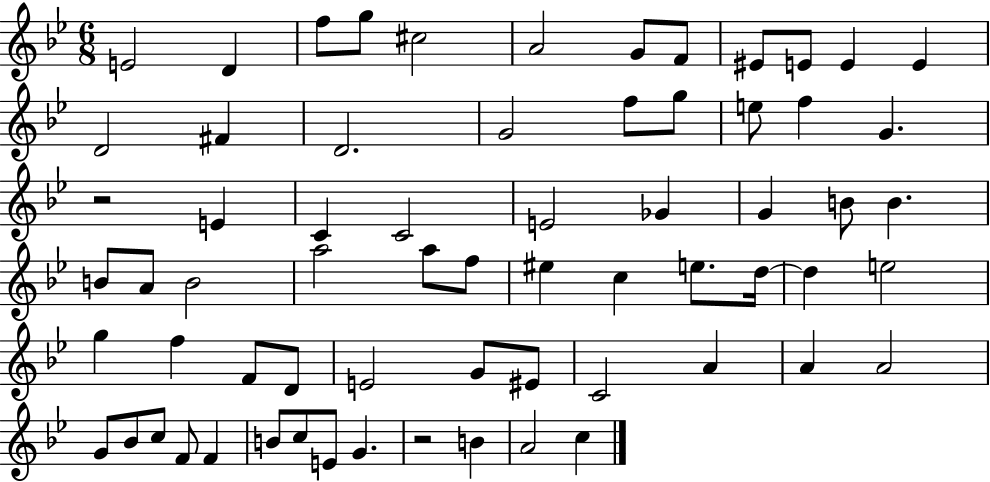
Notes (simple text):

E4/h D4/q F5/e G5/e C#5/h A4/h G4/e F4/e E#4/e E4/e E4/q E4/q D4/h F#4/q D4/h. G4/h F5/e G5/e E5/e F5/q G4/q. R/h E4/q C4/q C4/h E4/h Gb4/q G4/q B4/e B4/q. B4/e A4/e B4/h A5/h A5/e F5/e E#5/q C5/q E5/e. D5/s D5/q E5/h G5/q F5/q F4/e D4/e E4/h G4/e E#4/e C4/h A4/q A4/q A4/h G4/e Bb4/e C5/e F4/e F4/q B4/e C5/e E4/e G4/q. R/h B4/q A4/h C5/q